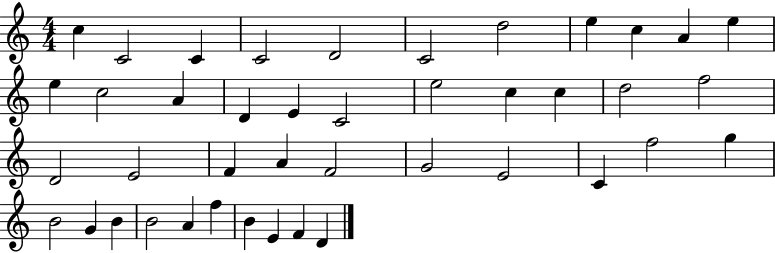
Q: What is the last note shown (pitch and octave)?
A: D4